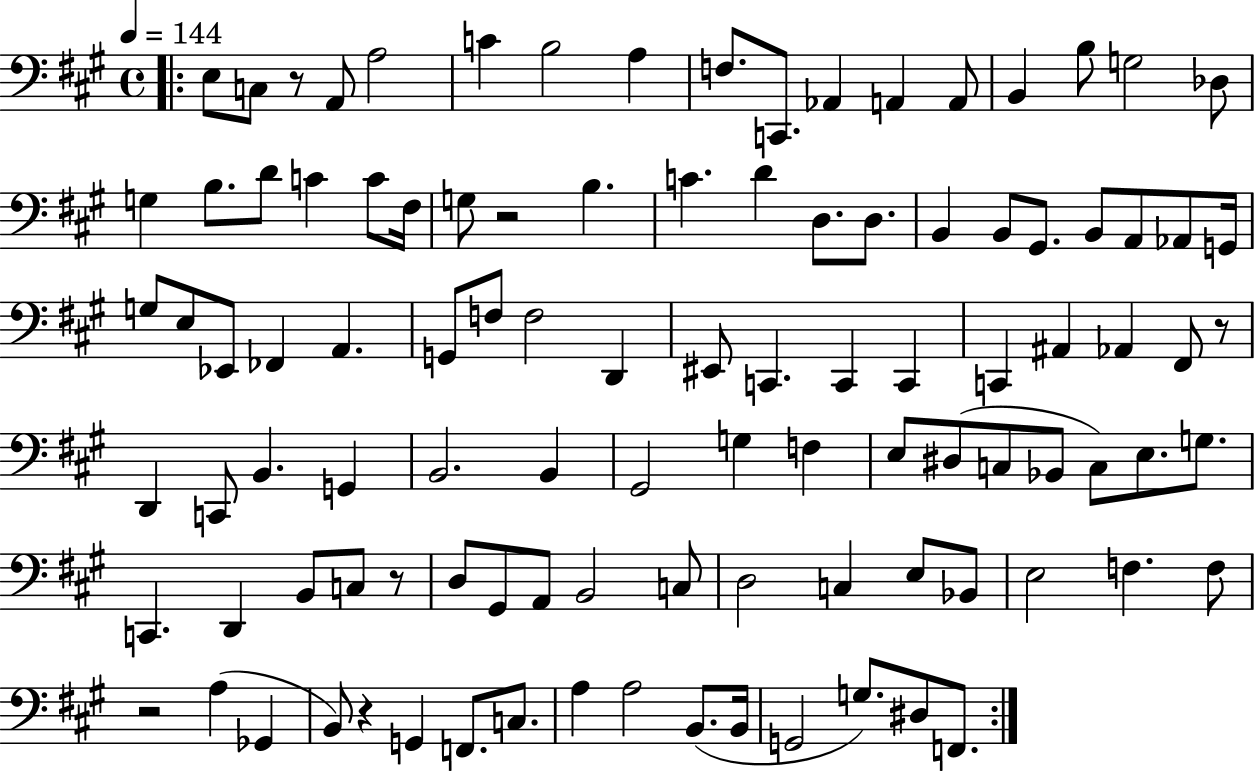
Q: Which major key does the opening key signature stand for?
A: A major